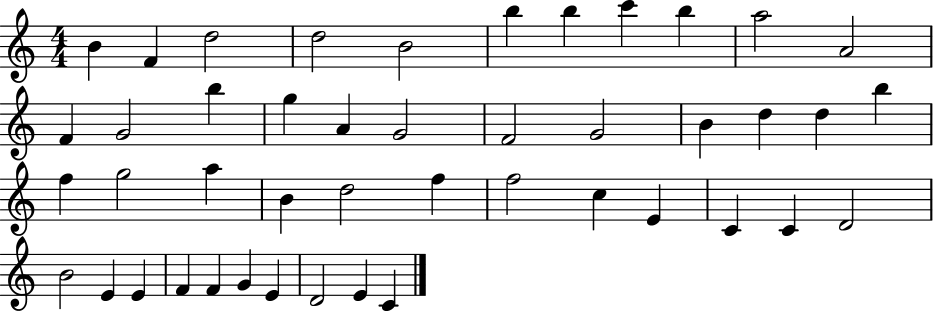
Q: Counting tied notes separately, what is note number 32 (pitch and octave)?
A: E4